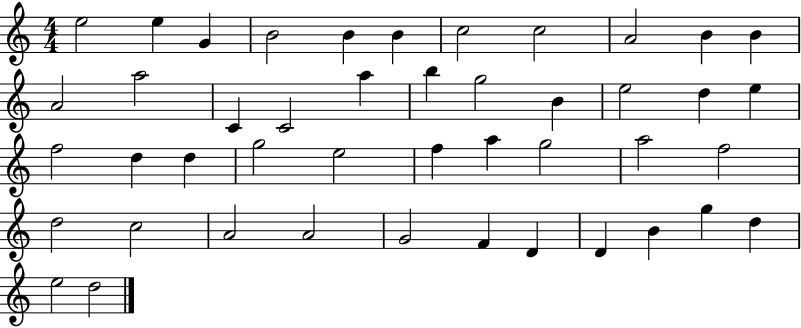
X:1
T:
M:4/4
L:1/8
K:C
e4 e2 G2 | B4 B2 B2 | c4 c4 | A4 B2 B2 |
A4 a4 | C2 C4 a2 | b2 g4 B2 | e4 d2 e2 |
f4 d2 d2 | g4 e4 | f2 a2 g4 | a4 f4 |
d4 c4 | A4 A4 | G4 F2 D2 | D2 B2 g2 d2 |
e4 d4 |]